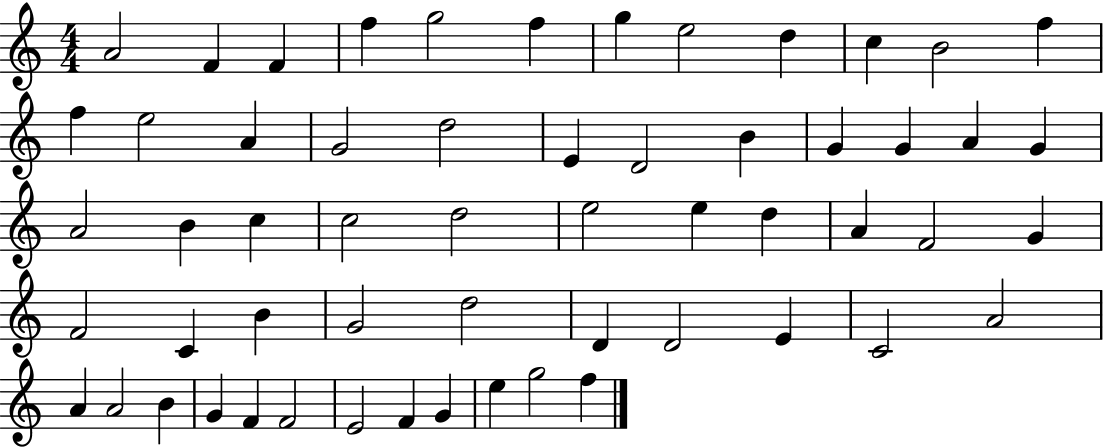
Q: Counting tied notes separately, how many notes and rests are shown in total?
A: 57